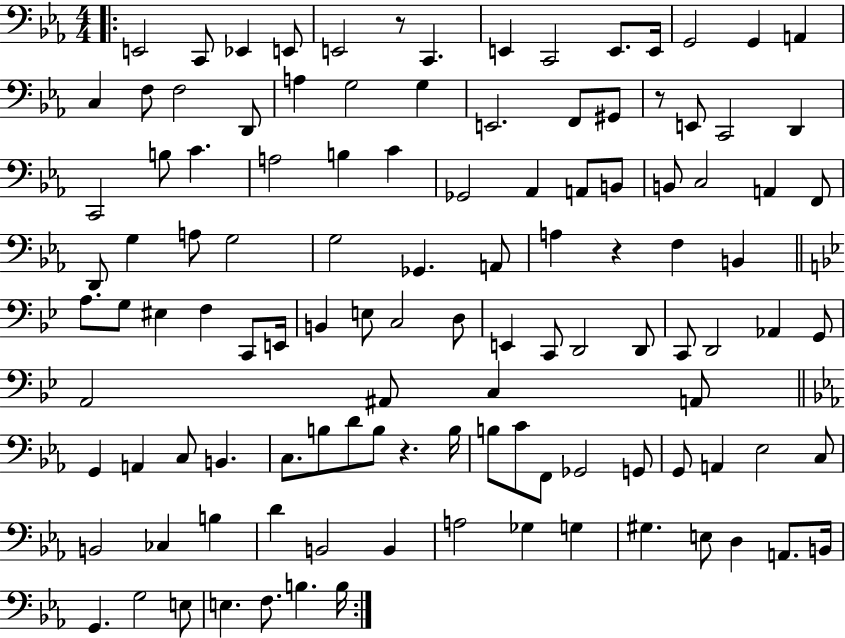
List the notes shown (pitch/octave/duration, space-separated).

E2/h C2/e Eb2/q E2/e E2/h R/e C2/q. E2/q C2/h E2/e. E2/s G2/h G2/q A2/q C3/q F3/e F3/h D2/e A3/q G3/h G3/q E2/h. F2/e G#2/e R/e E2/e C2/h D2/q C2/h B3/e C4/q. A3/h B3/q C4/q Gb2/h Ab2/q A2/e B2/e B2/e C3/h A2/q F2/e D2/e G3/q A3/e G3/h G3/h Gb2/q. A2/e A3/q R/q F3/q B2/q A3/e. G3/e E#3/q F3/q C2/e E2/s B2/q E3/e C3/h D3/e E2/q C2/e D2/h D2/e C2/e D2/h Ab2/q G2/e A2/h A#2/e C3/q A2/e G2/q A2/q C3/e B2/q. C3/e. B3/e D4/e B3/e R/q. B3/s B3/e C4/e F2/e Gb2/h G2/e G2/e A2/q Eb3/h C3/e B2/h Cb3/q B3/q D4/q B2/h B2/q A3/h Gb3/q G3/q G#3/q. E3/e D3/q A2/e. B2/s G2/q. G3/h E3/e E3/q. F3/e. B3/q. B3/s